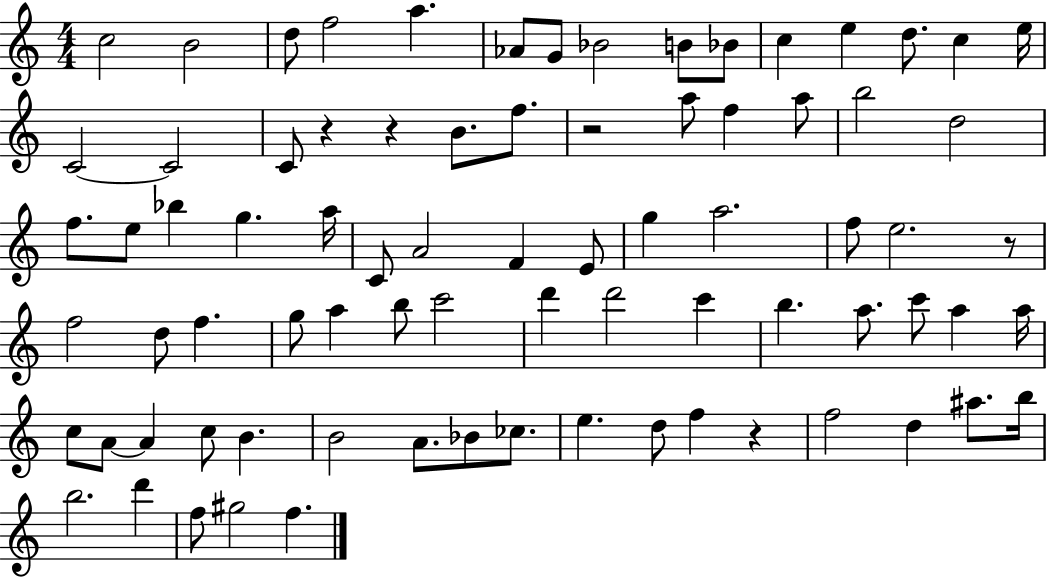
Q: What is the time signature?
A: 4/4